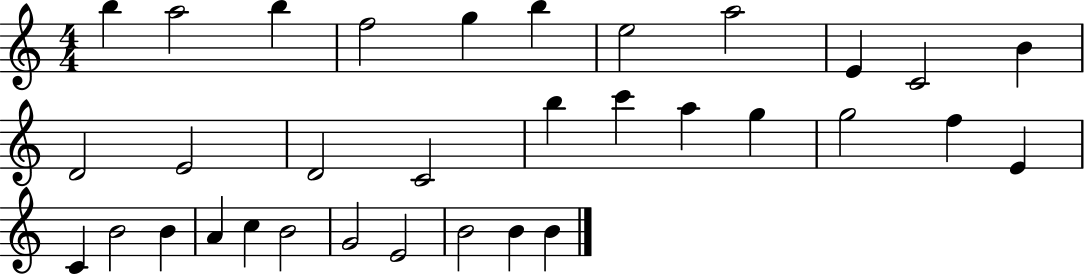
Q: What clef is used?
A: treble